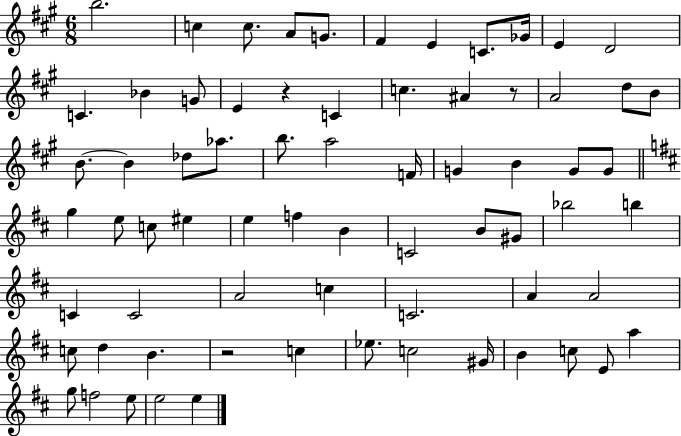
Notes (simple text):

B5/h. C5/q C5/e. A4/e G4/e. F#4/q E4/q C4/e. Gb4/s E4/q D4/h C4/q. Bb4/q G4/e E4/q R/q C4/q C5/q. A#4/q R/e A4/h D5/e B4/e B4/e. B4/q Db5/e Ab5/e. B5/e. A5/h F4/s G4/q B4/q G4/e G4/e G5/q E5/e C5/e E#5/q E5/q F5/q B4/q C4/h B4/e G#4/e Bb5/h B5/q C4/q C4/h A4/h C5/q C4/h. A4/q A4/h C5/e D5/q B4/q. R/h C5/q Eb5/e. C5/h G#4/s B4/q C5/e E4/e A5/q G5/e F5/h E5/e E5/h E5/q